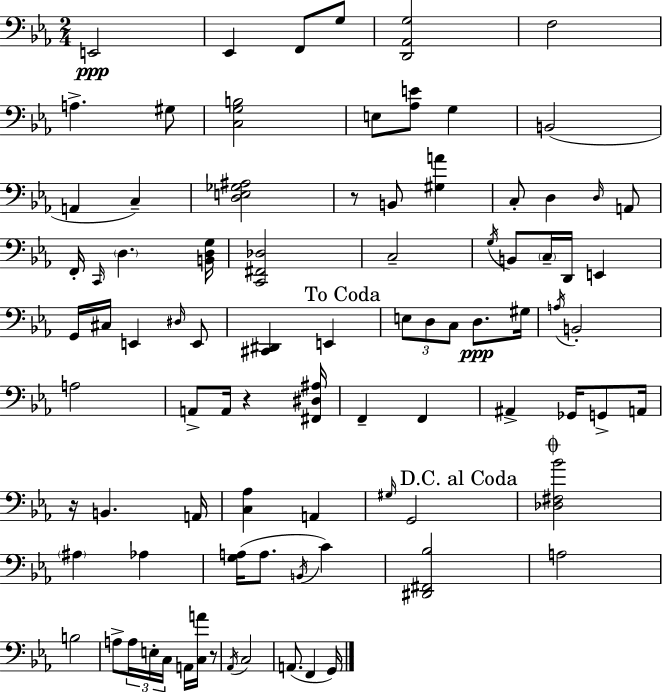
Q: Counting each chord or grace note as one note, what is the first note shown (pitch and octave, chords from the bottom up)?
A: E2